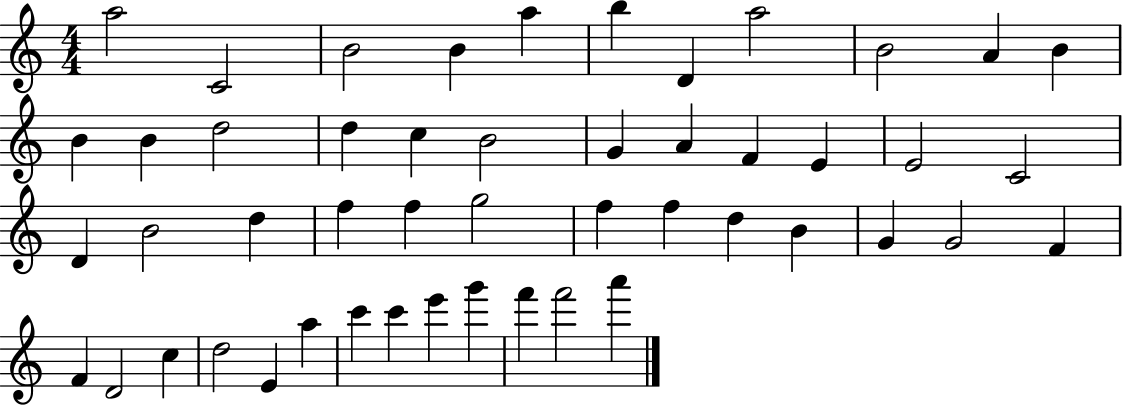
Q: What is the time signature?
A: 4/4